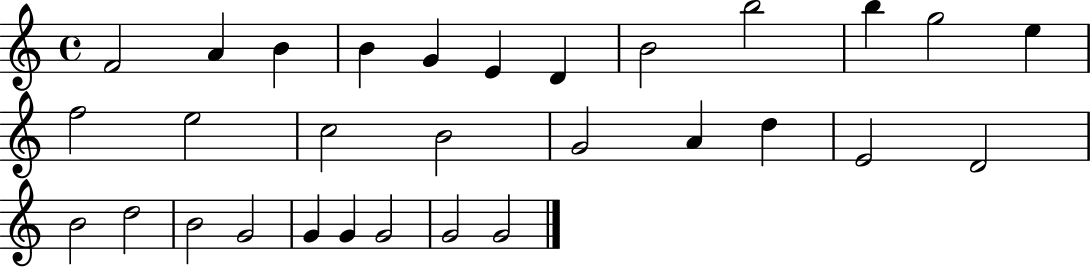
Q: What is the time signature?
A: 4/4